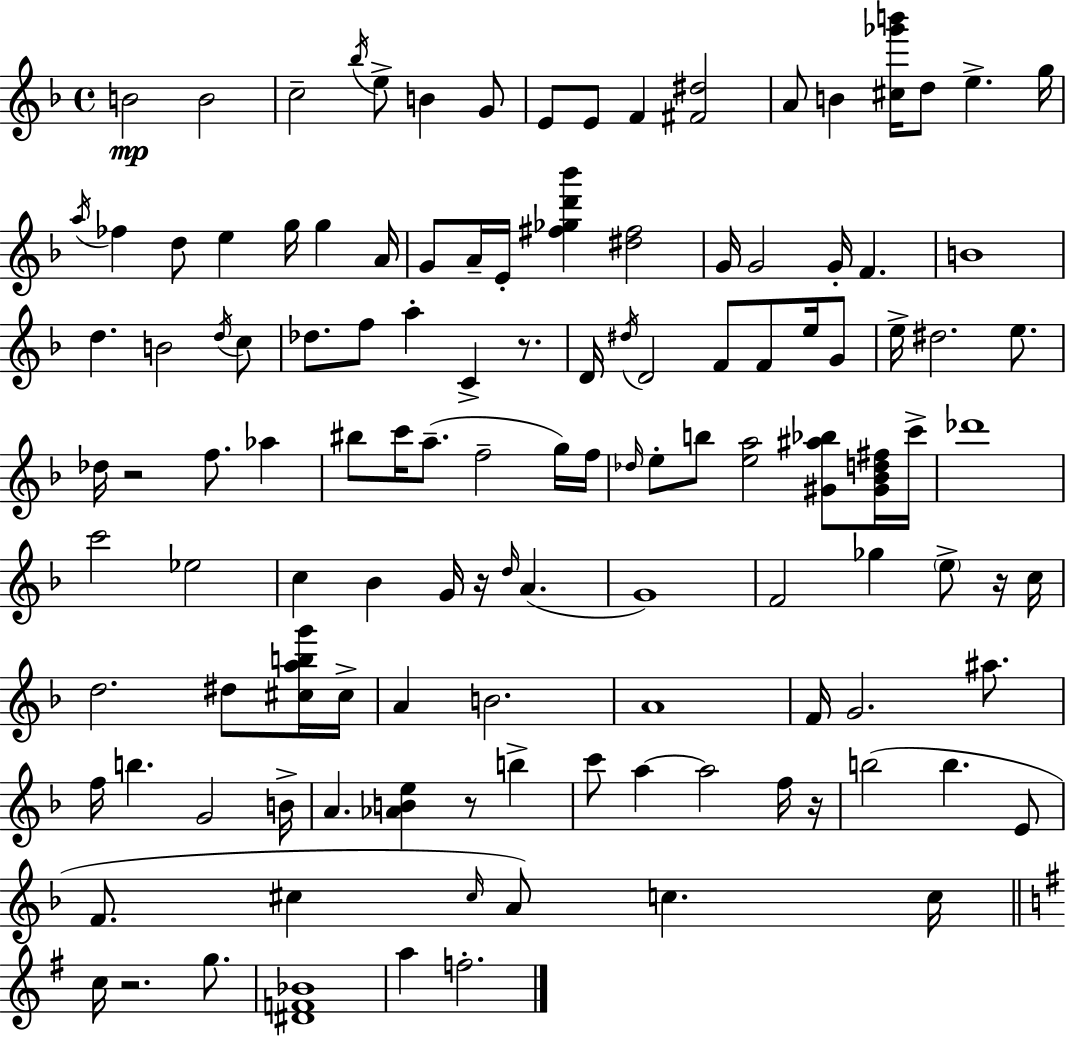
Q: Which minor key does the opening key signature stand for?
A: D minor